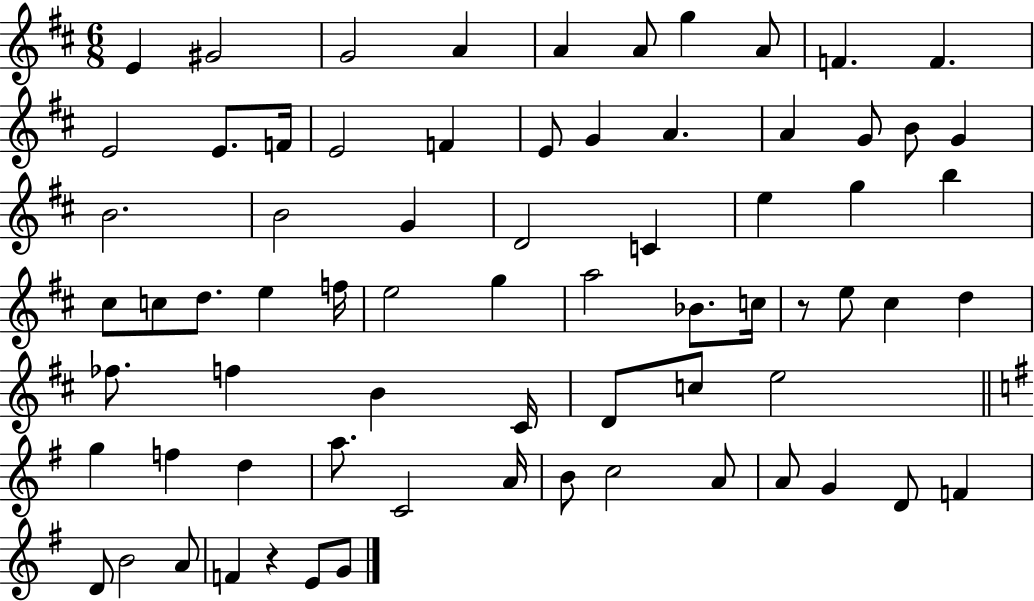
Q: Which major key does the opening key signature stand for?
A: D major